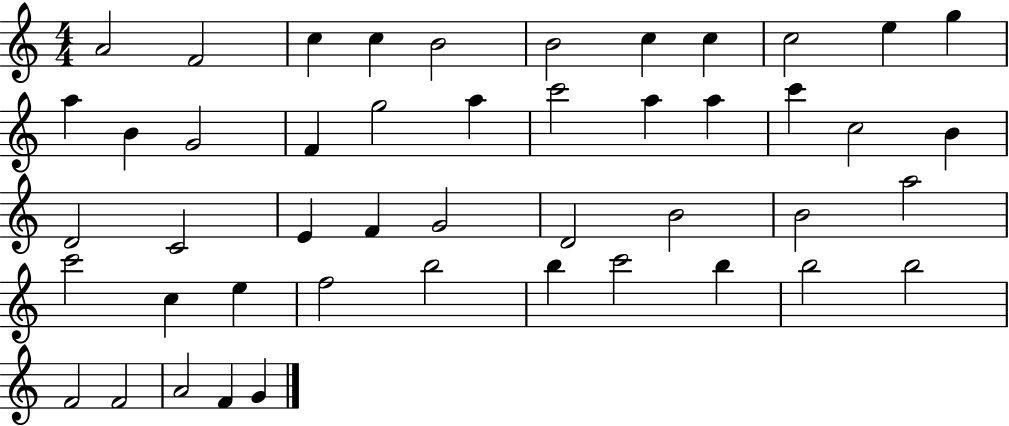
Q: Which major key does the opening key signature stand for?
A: C major